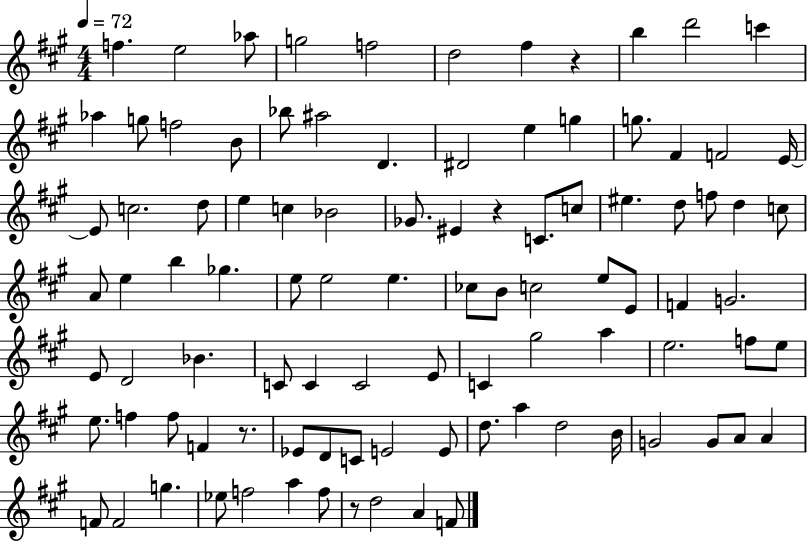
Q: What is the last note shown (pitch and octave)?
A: F4